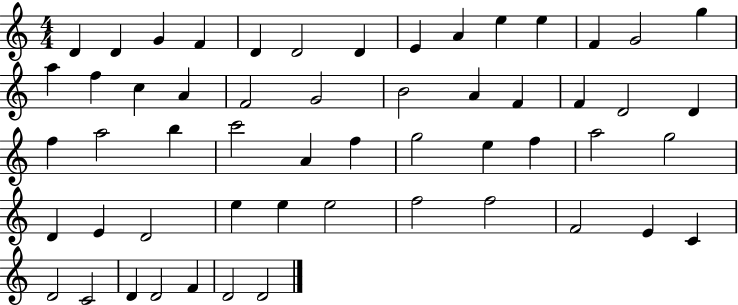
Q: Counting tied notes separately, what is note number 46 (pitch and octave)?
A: F4